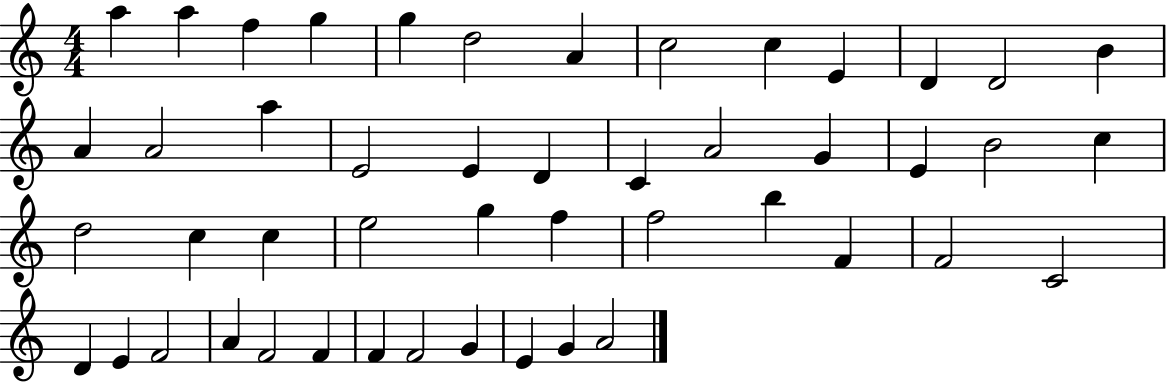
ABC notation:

X:1
T:
M:4/4
L:1/8
K:C
a2 a2 f2 g2 | g2 d4 A2 | c4 c2 E2 | D2 D4 B2 |
A2 A4 a2 | E4 E2 D2 | C2 A4 G2 | E2 B4 c2 |
d4 c2 c2 | e4 g2 f2 | f4 b2 F2 | F4 C4 |
D2 E2 F4 | A2 F4 F2 | F2 F4 G2 | E2 G2 A4 |]